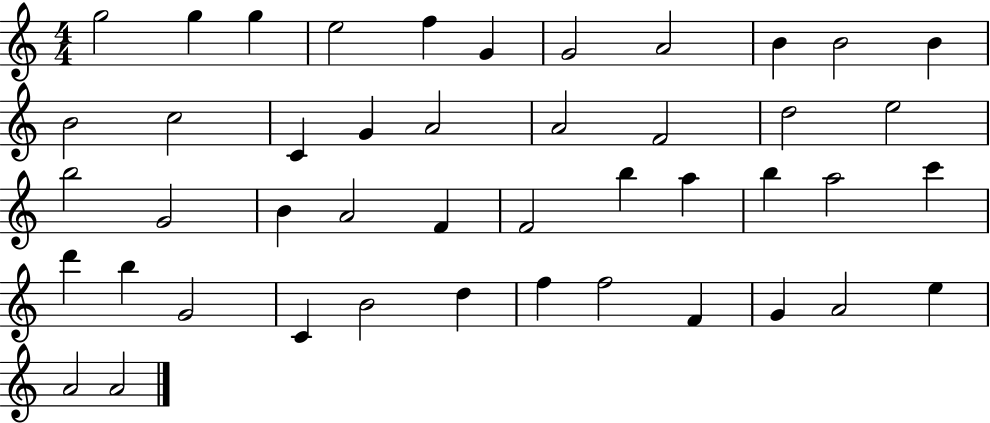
X:1
T:
M:4/4
L:1/8
K:C
g4 g2 g2 | e4 f2 G2 | G4 A4 | B2 B4 B2 |
B4 c4 | C2 G2 A4 | A4 F4 | d4 e4 |
b4 G4 | B2 A4 F2 | F4 b2 a2 | b2 a4 c'2 |
d'2 b2 G4 | C2 B4 d2 | f2 f4 F2 | G2 A4 e2 |
A4 A4 |]